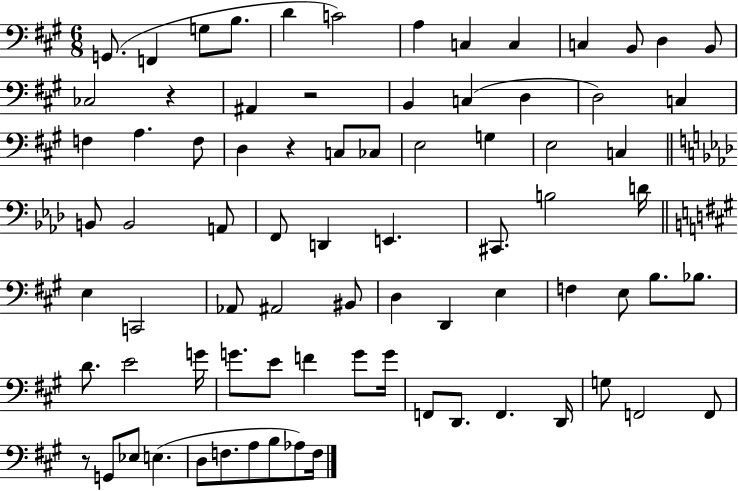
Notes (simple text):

G2/e. F2/q G3/e B3/e. D4/q C4/h A3/q C3/q C3/q C3/q B2/e D3/q B2/e Cb3/h R/q A#2/q R/h B2/q C3/q D3/q D3/h C3/q F3/q A3/q. F3/e D3/q R/q C3/e Cb3/e E3/h G3/q E3/h C3/q B2/e B2/h A2/e F2/e D2/q E2/q. C#2/e. B3/h D4/s E3/q C2/h Ab2/e A#2/h B#2/e D3/q D2/q E3/q F3/q E3/e B3/e. Bb3/e. D4/e. E4/h G4/s G4/e. E4/e F4/q G4/e G4/s F2/e D2/e. F2/q. D2/s G3/e F2/h F2/e R/e G2/e Eb3/e E3/q. D3/e F3/e. A3/e B3/e Ab3/e F3/s